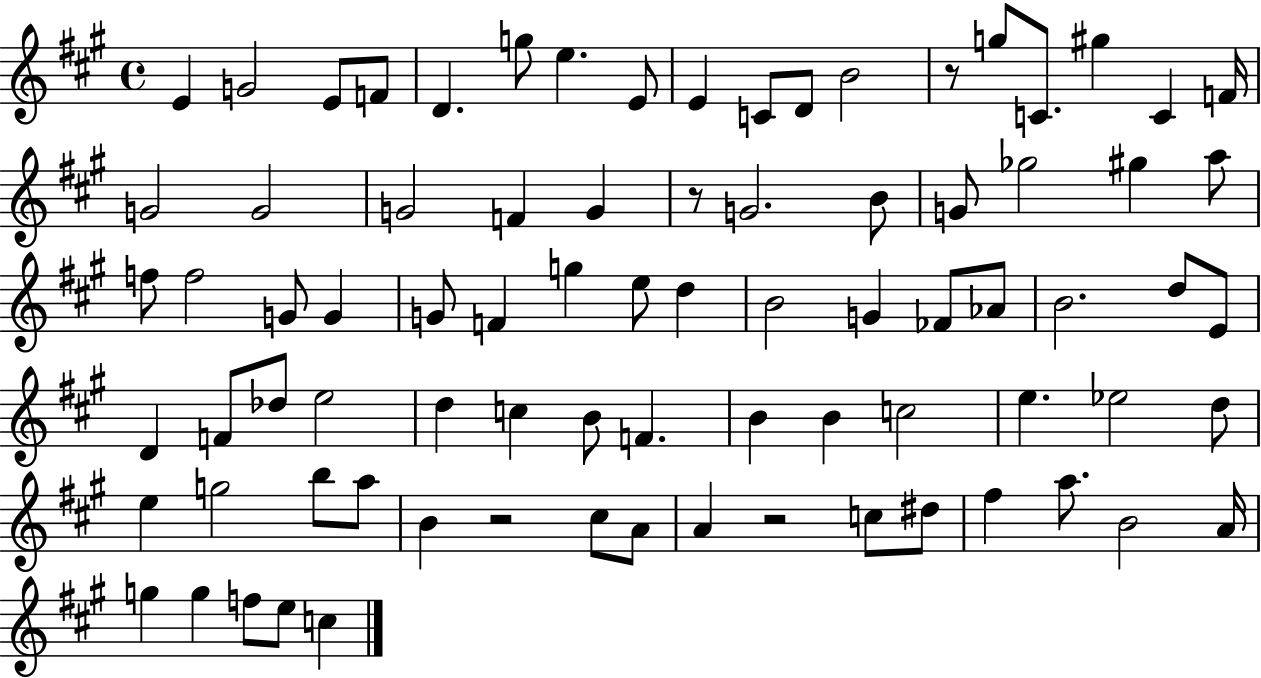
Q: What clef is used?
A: treble